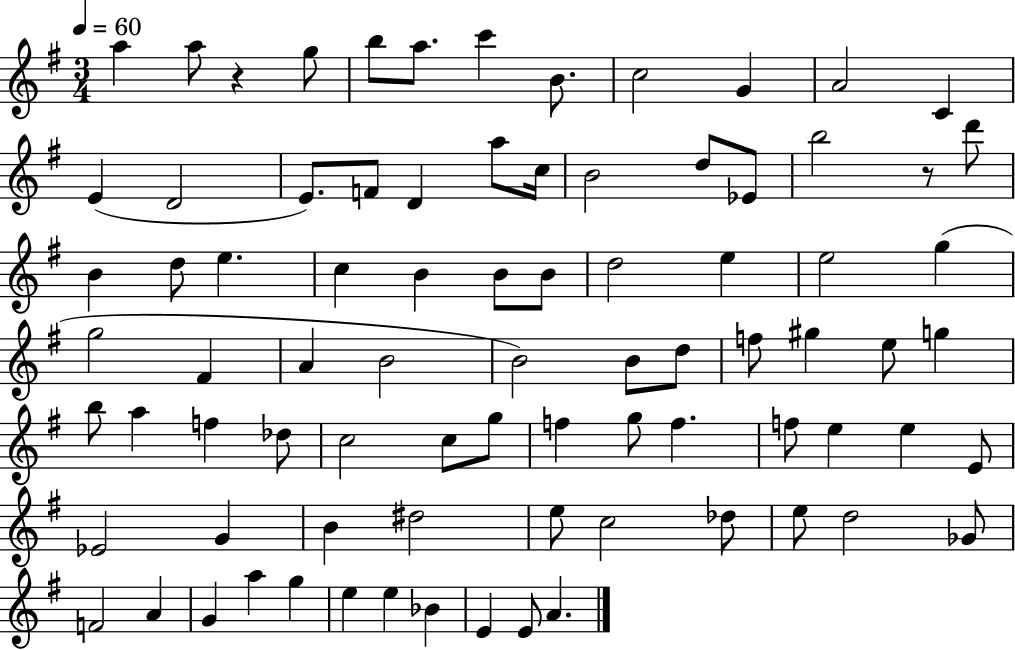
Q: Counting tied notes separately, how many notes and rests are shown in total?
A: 82